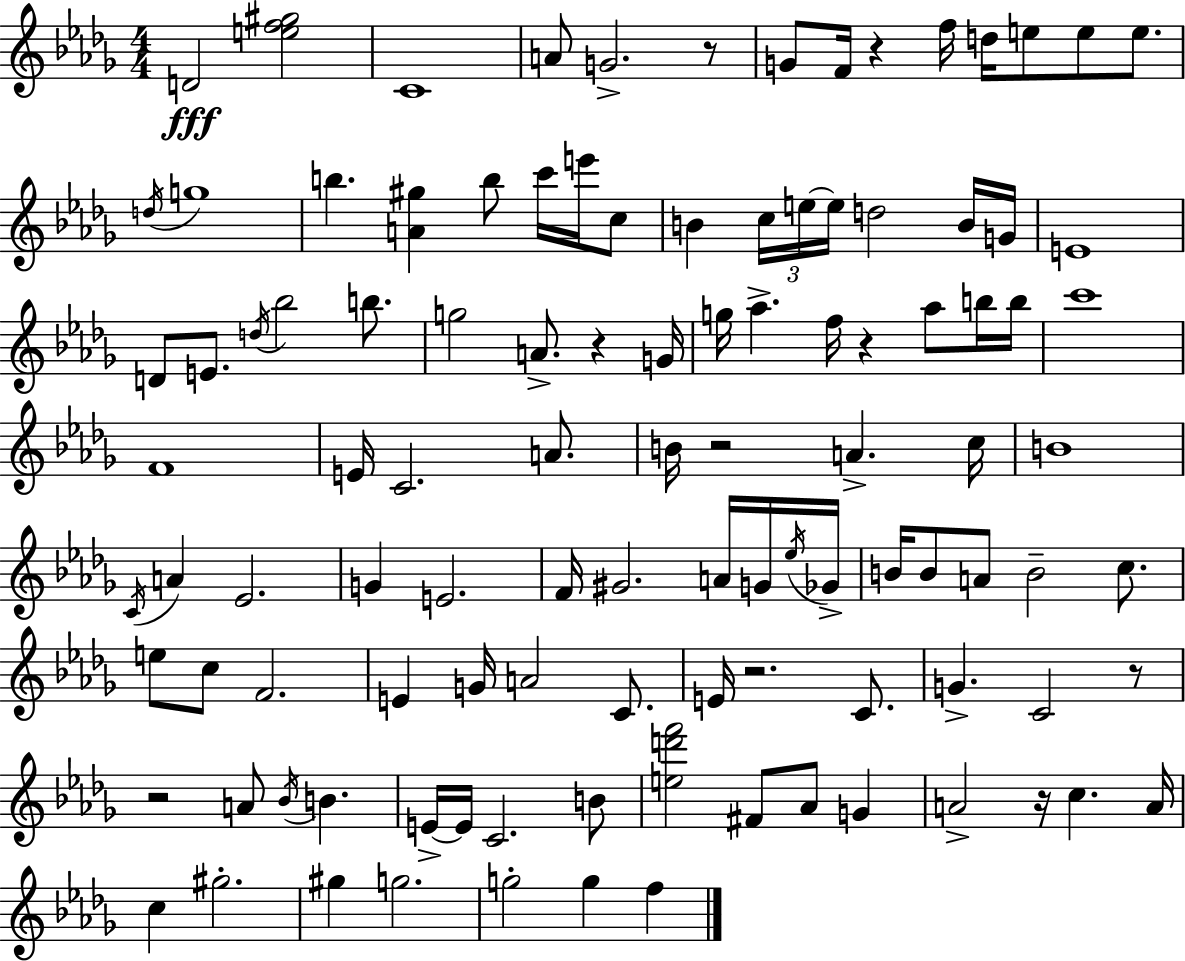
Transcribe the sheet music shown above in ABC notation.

X:1
T:
M:4/4
L:1/8
K:Bbm
!fff!=D4 [=ef^g]4 | C8 | =A !accent!=G6 z | =G F/2 z2 f/2 =d/2 =e =e =e3/2 |
{/=d/2} =g8 | =b3 [=A^g]2 =b c'/2 =e'/2 c | =B2 (3c/2 =e/2- =e/2 =d4 =B/2 =G/2 | =E8 |
=D =E3/2 {/=d/2} b4 =b3/2 | =g4 !accent!=A3/2 z2 =G/2 | =g/2 !accent!a3 f/2 z2 a =b/2 =b/2 | c'8 |
F8 | =E/2 C6 =A3/2 | =B/2 z4 !accent!=A3 c/2 | =B8 |
{/C/2} =A2 E6 | =G2 =E6 | F/2 ^G6 =A/2 =G/2 {/e/2} !accent!_G/2 | =B/2 =B =A !tenuto!=B4 c3/2 |
=e c F6 | =E2 =G/2 =A4 C3/2 | =E/2 z6 C3/2 | !accent!=G3 C4 z |
z4 =A {/B/2} =B3 | !accent!=E/2- =E/2 C6 =B | [=e=d'f']4 ^F A =G2 | !accent!=A4 z/2 c3 =A/2 |
c2 .^g6 | ^g2 =g6 | .=g4 =g2 f2 |]